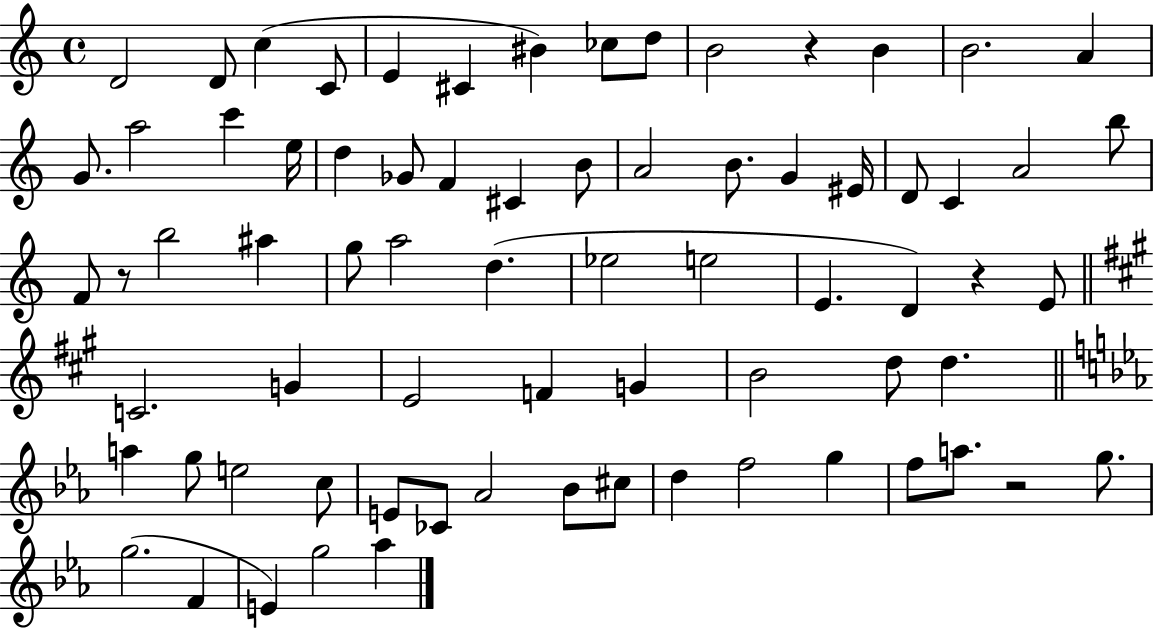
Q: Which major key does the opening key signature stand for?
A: C major